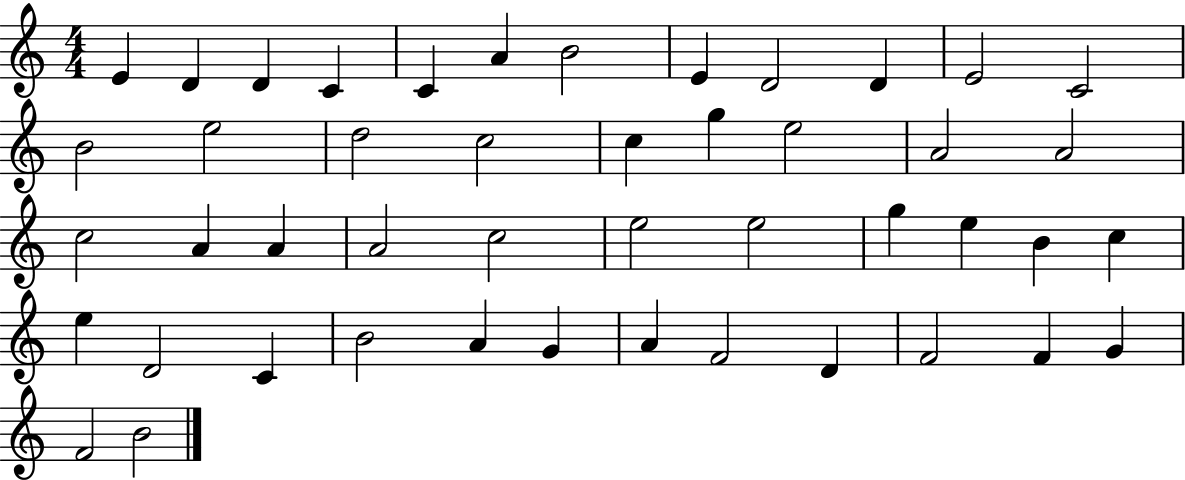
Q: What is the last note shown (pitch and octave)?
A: B4